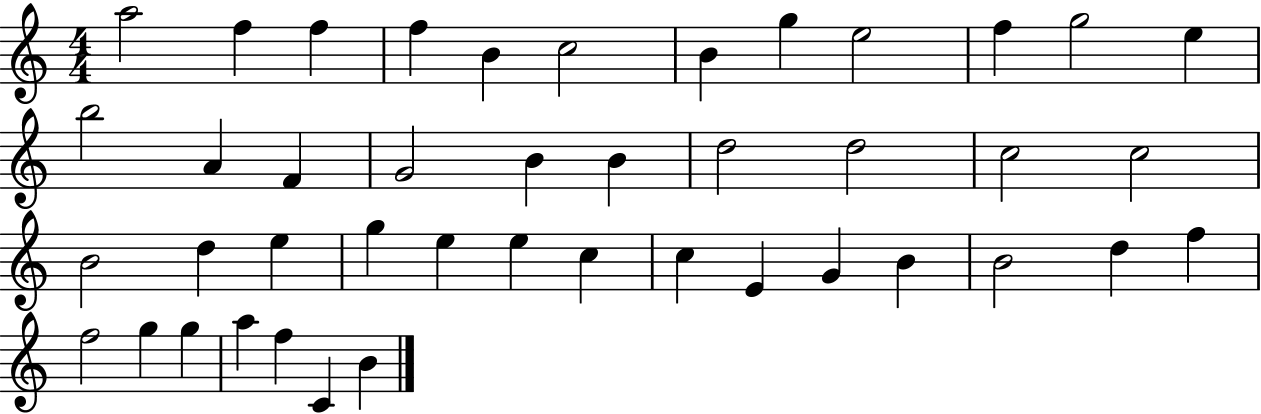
A5/h F5/q F5/q F5/q B4/q C5/h B4/q G5/q E5/h F5/q G5/h E5/q B5/h A4/q F4/q G4/h B4/q B4/q D5/h D5/h C5/h C5/h B4/h D5/q E5/q G5/q E5/q E5/q C5/q C5/q E4/q G4/q B4/q B4/h D5/q F5/q F5/h G5/q G5/q A5/q F5/q C4/q B4/q